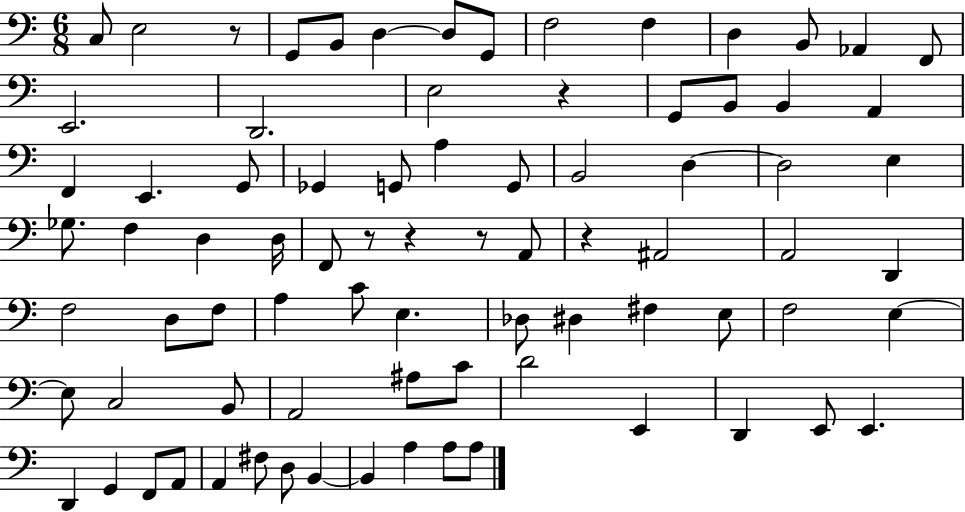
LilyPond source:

{
  \clef bass
  \numericTimeSignature
  \time 6/8
  \key c \major
  c8 e2 r8 | g,8 b,8 d4~ d8 g,8 | f2 f4 | d4 b,8 aes,4 f,8 | \break e,2. | d,2. | e2 r4 | g,8 b,8 b,4 a,4 | \break f,4 e,4. g,8 | ges,4 g,8 a4 g,8 | b,2 d4~ | d2 e4 | \break ges8. f4 d4 d16 | f,8 r8 r4 r8 a,8 | r4 ais,2 | a,2 d,4 | \break f2 d8 f8 | a4 c'8 e4. | des8 dis4 fis4 e8 | f2 e4~ | \break e8 c2 b,8 | a,2 ais8 c'8 | d'2 e,4 | d,4 e,8 e,4. | \break d,4 g,4 f,8 a,8 | a,4 fis8 d8 b,4~ | b,4 a4 a8 a8 | \bar "|."
}